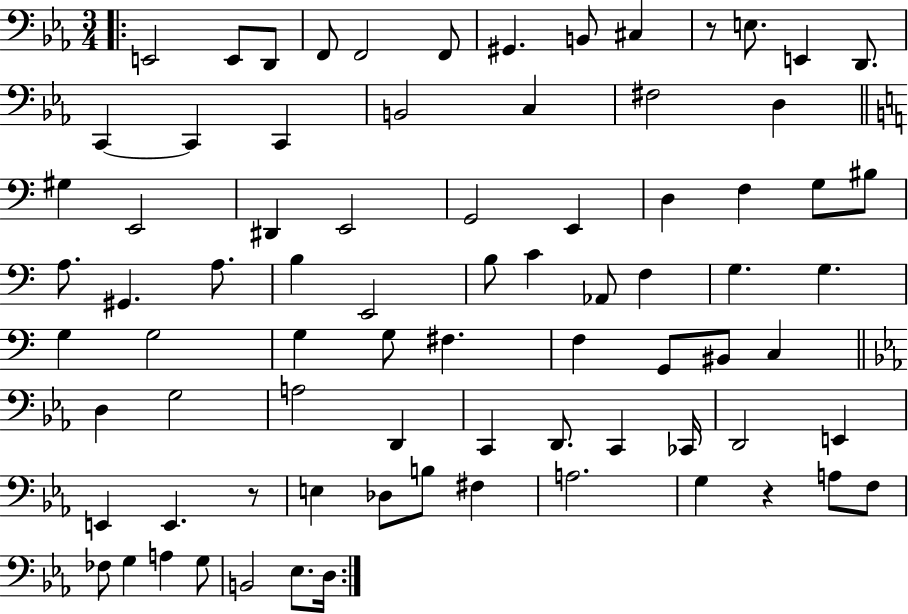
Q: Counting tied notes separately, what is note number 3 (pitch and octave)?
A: D2